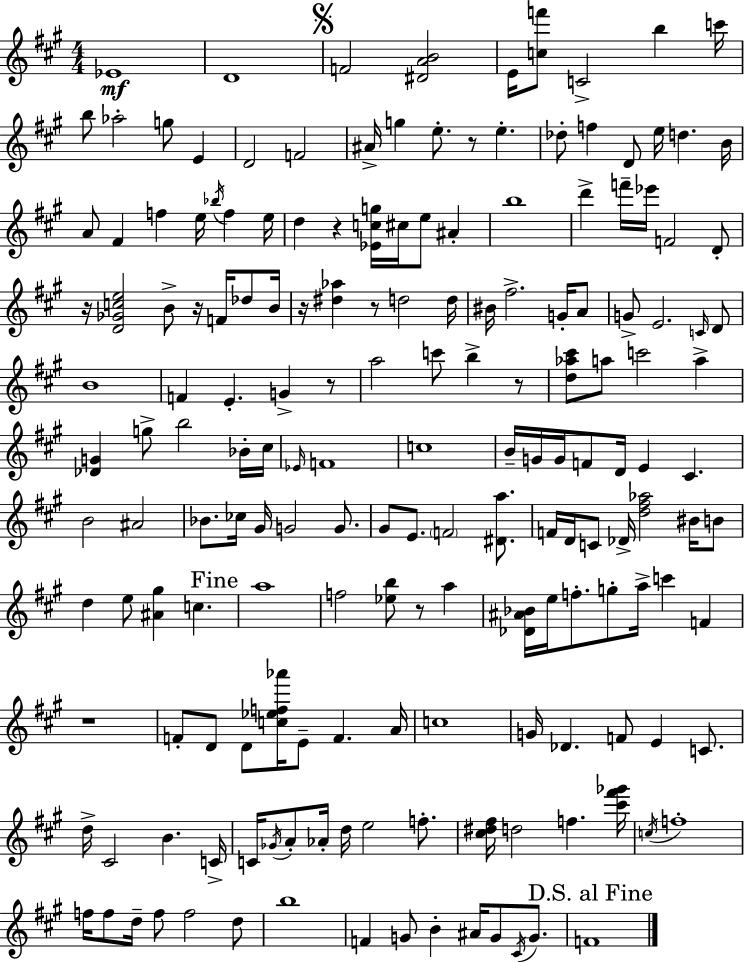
Eb4/w D4/w F4/h [D#4,A4,B4]/h E4/s [C5,F6]/e C4/h B5/q C6/s B5/e Ab5/h G5/e E4/q D4/h F4/h A#4/s G5/q E5/e. R/e E5/q. Db5/e F5/q D4/e E5/s D5/q. B4/s A4/e F#4/q F5/q E5/s {Bb5/s} F5/q E5/s D5/q R/q [Eb4,C5,G5]/s C#5/s E5/e A#4/q B5/w D6/q F6/s Eb6/s F4/h D4/e R/s [D4,Gb4,C5,E5]/h B4/e R/s F4/s Db5/e B4/s R/s [D#5,Ab5]/q R/e D5/h D5/s B#4/s F#5/h. G4/s A4/e G4/e E4/h. {C4/s} D4/e B4/w F4/q E4/q. G4/q R/e A5/h C6/e B5/q R/e [D5,Ab5,C#6]/e A5/e C6/h A5/q [Db4,G4]/q G5/e B5/h Bb4/s C#5/s {Eb4/s} F4/w C5/w B4/s G4/s G4/s F4/e D4/s E4/q C#4/q. B4/h A#4/h Bb4/e. Cb5/s G#4/s G4/h G4/e. G#4/e E4/e. F4/h [D#4,A5]/e. F4/s D4/s C4/e Db4/s [D5,F#5,Ab5]/h B#4/s B4/e D5/q E5/e [A#4,G#5]/q C5/q. A5/w F5/h [Eb5,B5]/e R/e A5/q [Db4,A#4,Bb4]/s E5/s F5/e. G5/e A5/s C6/q F4/q R/w F4/e D4/e D4/e [C5,Eb5,F5,Ab6]/s E4/e F4/q. A4/s C5/w G4/s Db4/q. F4/e E4/q C4/e. D5/s C#4/h B4/q. C4/s C4/s {Gb4/s} A4/e Ab4/s D5/s E5/h F5/e. [C#5,D#5,F#5]/s D5/h F5/q. [C#6,F#6,Gb6]/s {C5/s} F5/w F5/s F5/e D5/s F5/e F5/h D5/e B5/w F4/q G4/e B4/q A#4/s G4/e {C#4/s} G4/e. F4/w